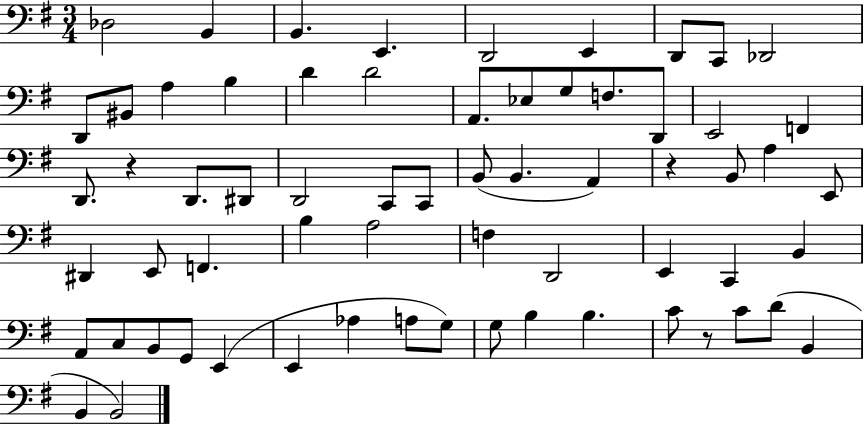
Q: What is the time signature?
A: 3/4